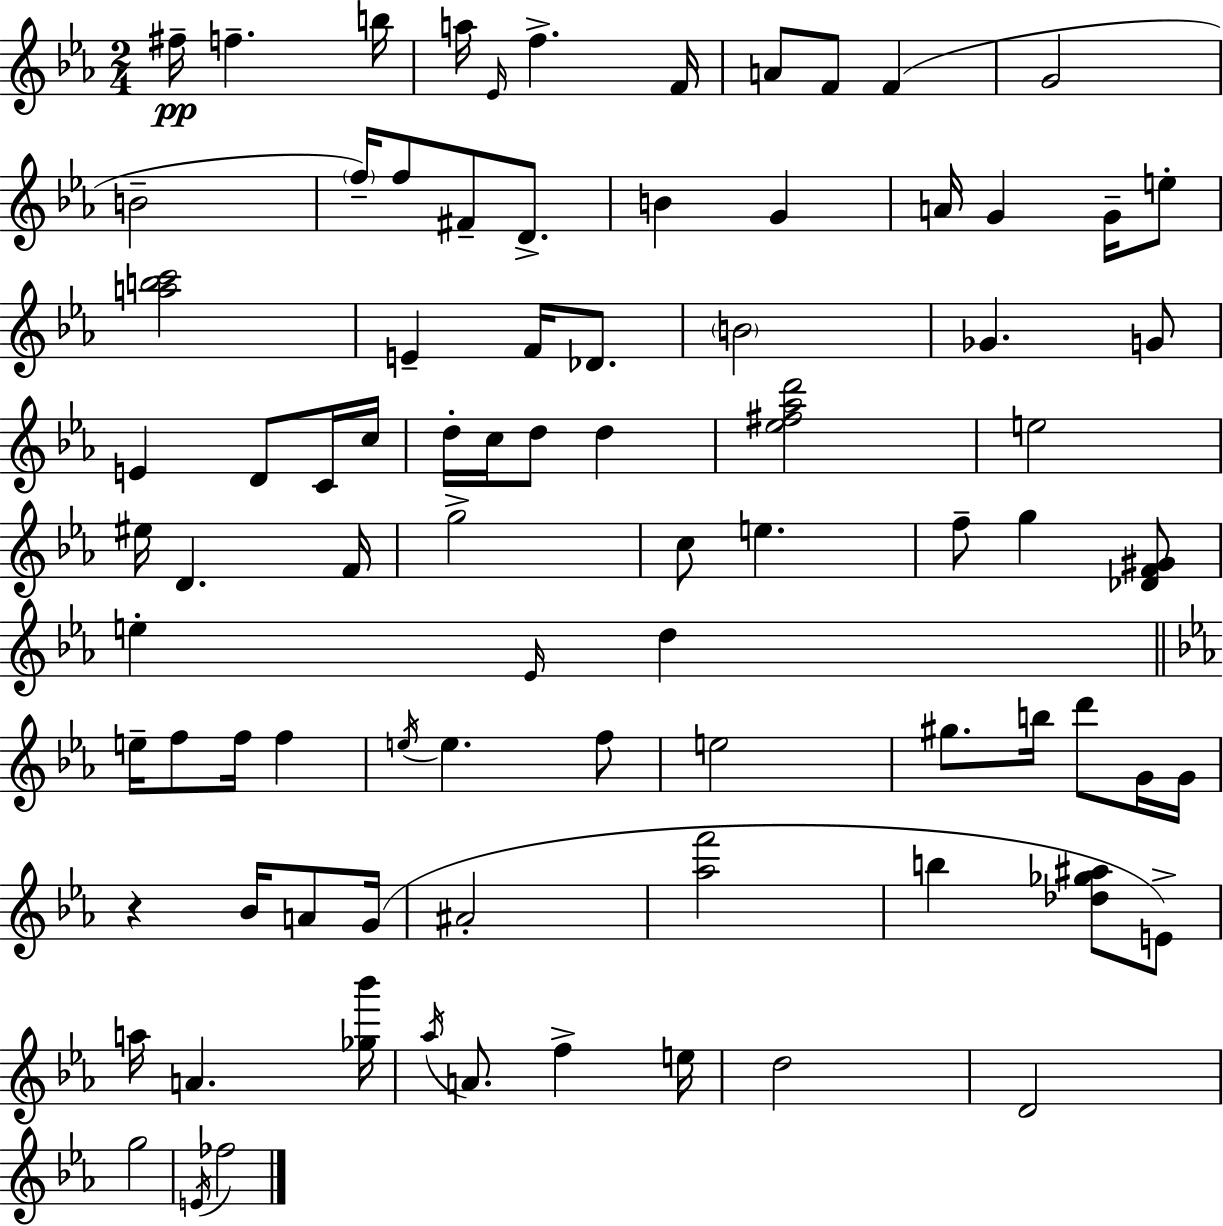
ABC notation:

X:1
T:
M:2/4
L:1/8
K:Eb
!pp!!tenuto!^f/2 !tenuto!=f3 =b/2 | =a/2 {E/2} !accent!f3 F/2 | =A F (F2 | G4 |
!tenuto!=B4 | !tenuto!f/2) f !tenuto!^F !accent!D3/2 | =B2 G2 | =A/2 G2 !tenuto!G/2 .=e |
[=a=bc']4 | !tenuto!=E2 F/2 _D3/2 | =B4 | _G3 =G |
=E2 D C/2 c/2 | .d/2 c/2 d d2 | [e^fad']4 | =e4 |
^e/2 D3 F/2 | !accent!g4 | c =e3 | !tenuto!f g2 [_DF^G] |
.=e2 {_E/2} d2 ||
K:Cm
!tenuto!=e/2 f f/2 f2 | {/=e/2} =e3 f | =e4 | ^g3/2 =b/2 d' =G/2 =G/2 |
z2 B/2 =A (G/2 | .^A4 | [af']4 | =b2 [_d_g^a] !accent!=E) |
=a/2 =A3 [_gb']/2 | {/a/2} =A3/2 !accent!f2 =e/2 | d4 | D4 |
g4 | {/=E/2} _f4 |]